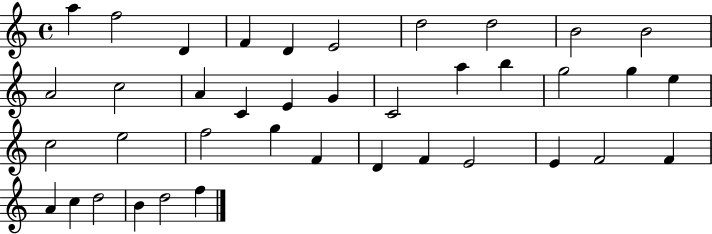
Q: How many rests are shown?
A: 0